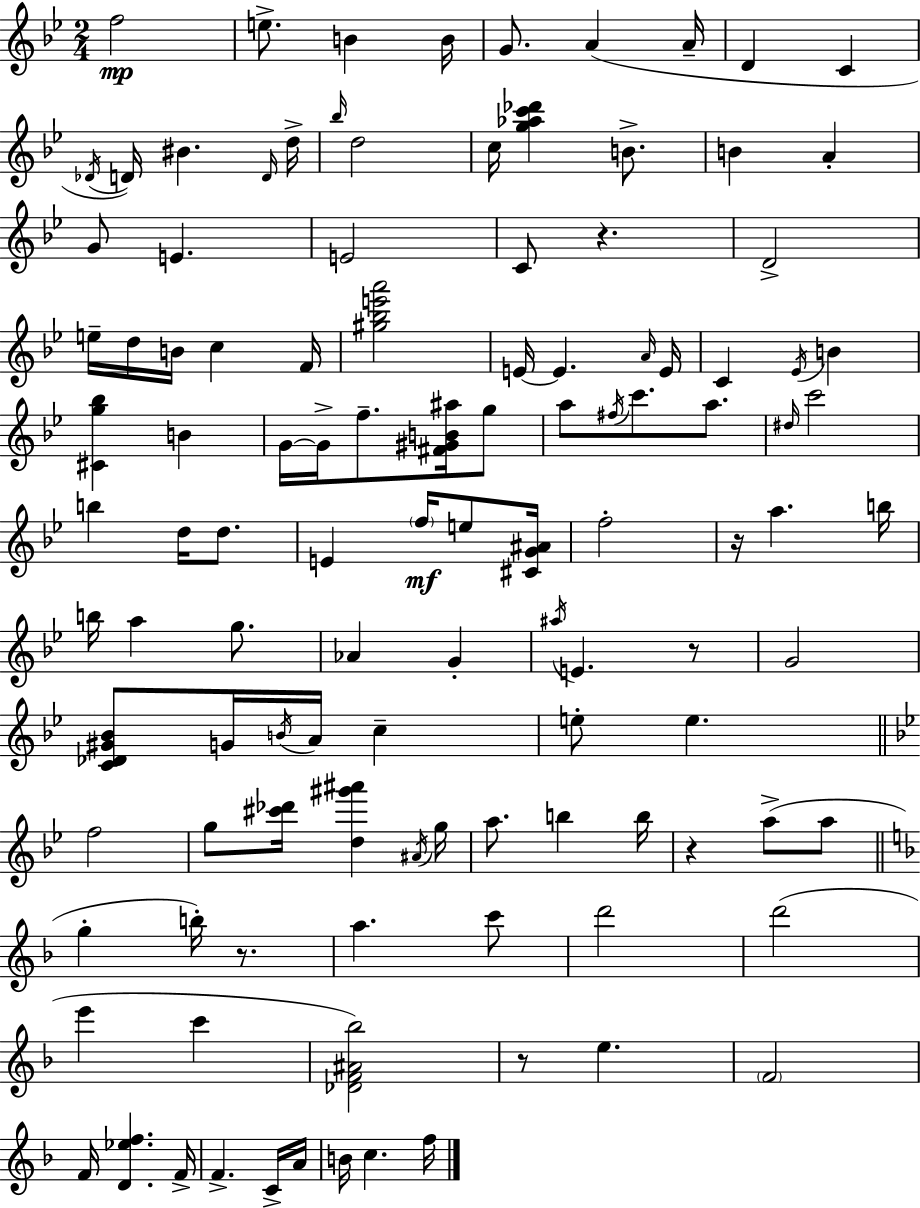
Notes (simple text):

F5/h E5/e. B4/q B4/s G4/e. A4/q A4/s D4/q C4/q {Db4/s} D4/s B#4/q. {D4/s} D5/s {Bb5/s} D5/h C5/s [G5,Ab5,C6,Db6]/q B4/e. B4/q A4/q G4/e E4/q. E4/h C4/e R/q. D4/h E5/s D5/s B4/s C5/q F4/s [G#5,Bb5,E6,A6]/h E4/s E4/q. {A4/s} E4/s C4/q {Eb4/s} B4/q [C#4,G5,Bb5]/q B4/q G4/s G4/s F5/e. [F#4,G#4,B4,A#5]/s G5/e A5/e {F#5/s} C6/e. A5/e. {D#5/s} C6/h B5/q D5/s D5/e. E4/q F5/s E5/e [C#4,G4,A#4]/s F5/h R/s A5/q. B5/s B5/s A5/q G5/e. Ab4/q G4/q {A#5/s} E4/q. R/e G4/h [C4,Db4,G#4,Bb4]/e G4/s {B4/s} A4/s C5/q E5/e E5/q. F5/h G5/e [C#6,Db6]/s [D5,G#6,A#6]/q {A#4/s} G5/s A5/e. B5/q B5/s R/q A5/e A5/e G5/q B5/s R/e. A5/q. C6/e D6/h D6/h E6/q C6/q [Db4,F4,A#4,Bb5]/h R/e E5/q. F4/h F4/s [D4,Eb5,F5]/q. F4/s F4/q. C4/s A4/s B4/s C5/q. F5/s